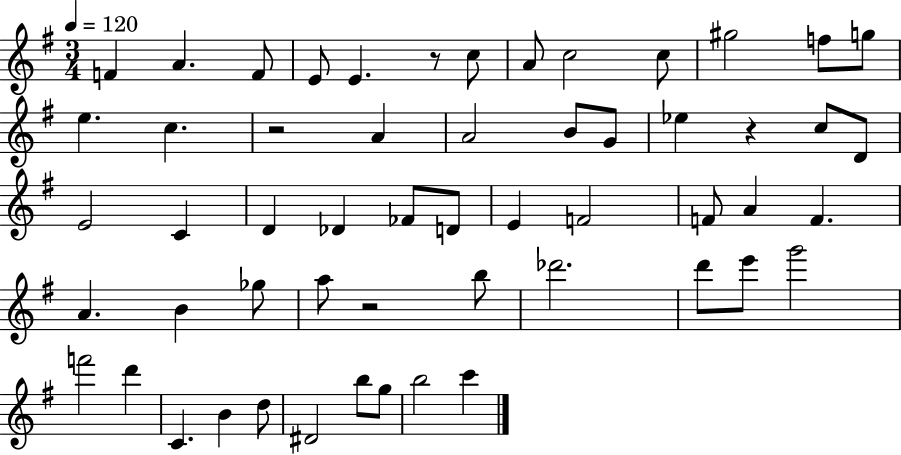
F4/q A4/q. F4/e E4/e E4/q. R/e C5/e A4/e C5/h C5/e G#5/h F5/e G5/e E5/q. C5/q. R/h A4/q A4/h B4/e G4/e Eb5/q R/q C5/e D4/e E4/h C4/q D4/q Db4/q Fb4/e D4/e E4/q F4/h F4/e A4/q F4/q. A4/q. B4/q Gb5/e A5/e R/h B5/e Db6/h. D6/e E6/e G6/h F6/h D6/q C4/q. B4/q D5/e D#4/h B5/e G5/e B5/h C6/q